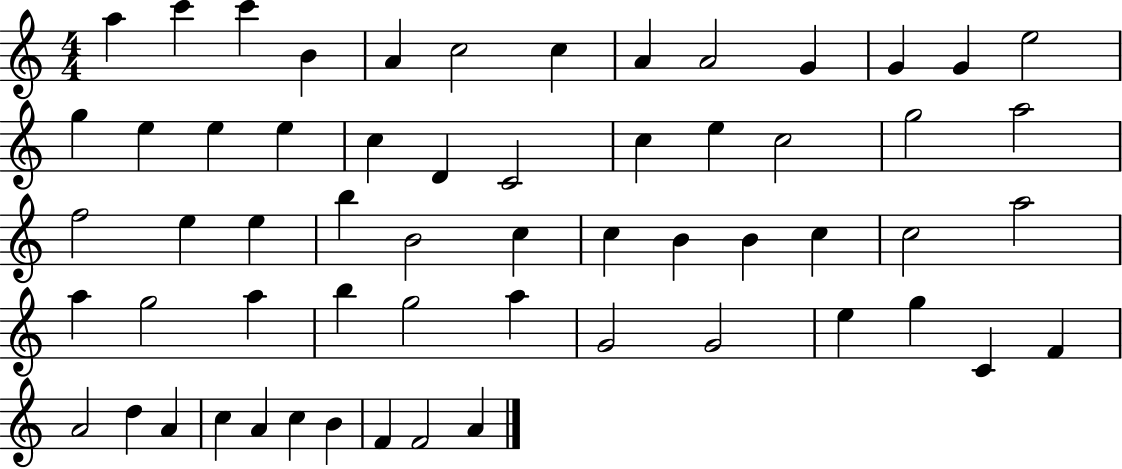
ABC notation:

X:1
T:
M:4/4
L:1/8
K:C
a2 c'2 c'2 B2 | A2 c4 c2 | A2 A4 G2 | G2 G2 e4 |
g2 e2 e2 e2 | c2 D2 C4 | c2 e2 c4 | g4 a4 |
f4 e2 e2 | b2 B4 c2 | c2 B2 B2 c2 | c4 a4 |
a2 g4 a2 | b2 g4 a2 | G4 G4 | e2 g2 C2 F2 |
A4 d2 A2 | c2 A2 c2 B2 | F2 F4 A2 |]